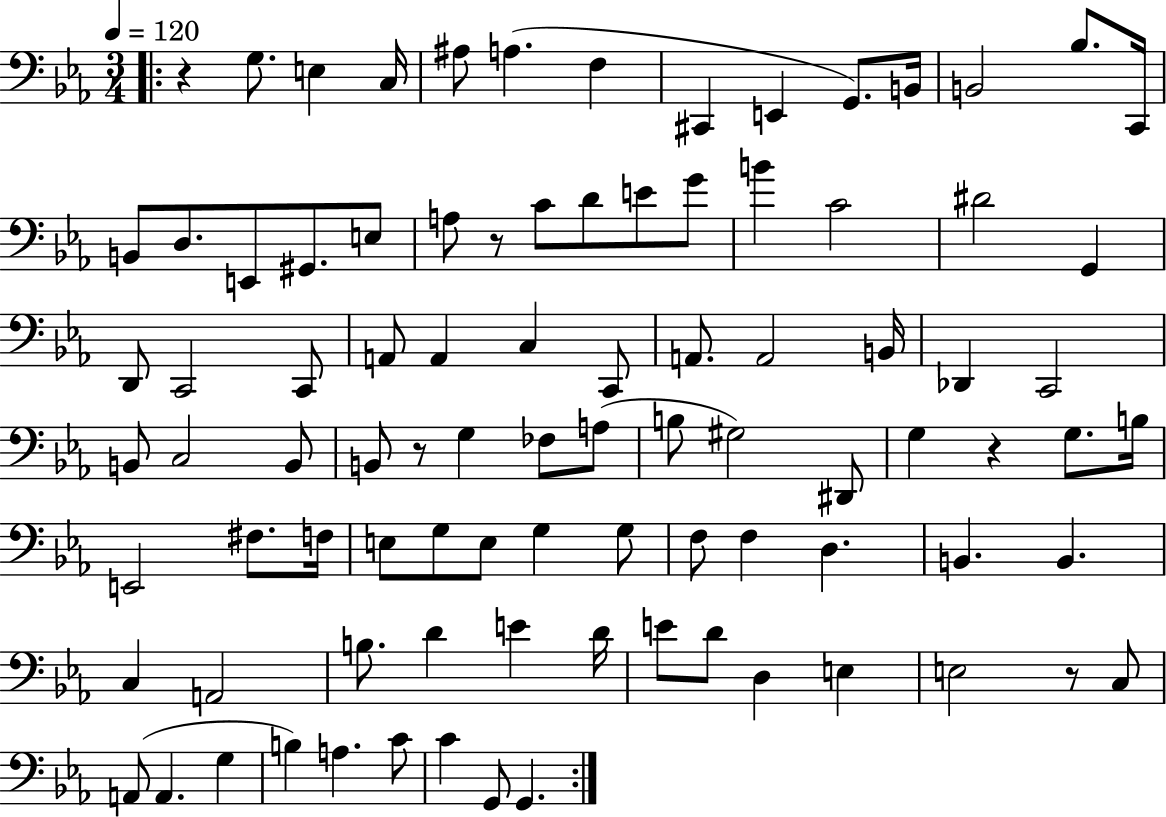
{
  \clef bass
  \numericTimeSignature
  \time 3/4
  \key ees \major
  \tempo 4 = 120
  \repeat volta 2 { \bar ".|:" r4 g8. e4 c16 | ais8 a4.( f4 | cis,4 e,4 g,8.) b,16 | b,2 bes8. c,16 | \break b,8 d8. e,8 gis,8. e8 | a8 r8 c'8 d'8 e'8 g'8 | b'4 c'2 | dis'2 g,4 | \break d,8 c,2 c,8 | a,8 a,4 c4 c,8 | a,8. a,2 b,16 | des,4 c,2 | \break b,8 c2 b,8 | b,8 r8 g4 fes8 a8( | b8 gis2) dis,8 | g4 r4 g8. b16 | \break e,2 fis8. f16 | e8 g8 e8 g4 g8 | f8 f4 d4. | b,4. b,4. | \break c4 a,2 | b8. d'4 e'4 d'16 | e'8 d'8 d4 e4 | e2 r8 c8 | \break a,8( a,4. g4 | b4) a4. c'8 | c'4 g,8 g,4. | }
}